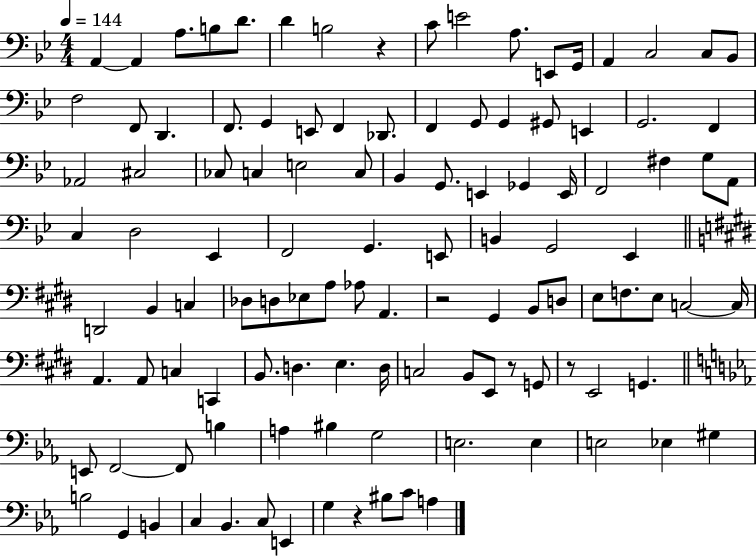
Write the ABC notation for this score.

X:1
T:
M:4/4
L:1/8
Q:1/4=144
K:Bb clef=bass
A,,2- A,,2 A,3/2 =B, D3/2 | D2 =B,4 z2 | C =E4 A,3/2 =E,, G,,/2 | A,,2 C,4 C, B,, |
F,4 F,, D,,3 | F,,3/2 G,,2 =E,, F,,2 _D,,3/2 | F,,2 G,, G,,2 ^G,, =E,,2 | G,,6 F,,2 |
_A,,4 ^C,4 | _C, =C,2 =E,4 =C, | B,,2 G,,3/2 =E,,2 _G,,2 =E,,/2 | F,,4 ^F,2 G, A,, |
C,2 D,4 E,,2 | F,,4 G,,3 =E,, | =B,,2 G,,4 E,,2 ||
K:E clef=bass
=D,,4 B,,2 =C,2 | _D, =D, _E, A, _A, =A,,3 | z4 G,,2 B,, =D, | E, =F,3/2 E, =C,4- =C,/2 |
A,,3 A,, =C,2 =C,,2 | B,,3/2 =D,3 E,3 =D,/2 | =C,4 B,, E,, z =G,, | z E,,4 =G,,3 ||
K:Eb clef=bass
=E,, F,,4- F,, =B,2 | =A,2 ^B,2 G,4 | =E,6 =E,2 | =E,4 _E,2 ^G,2 |
=B,4 G,,2 =B,,2 | C,2 B,,3 C, =E,,2 | G,2 z2 ^B, C =A,2 |]